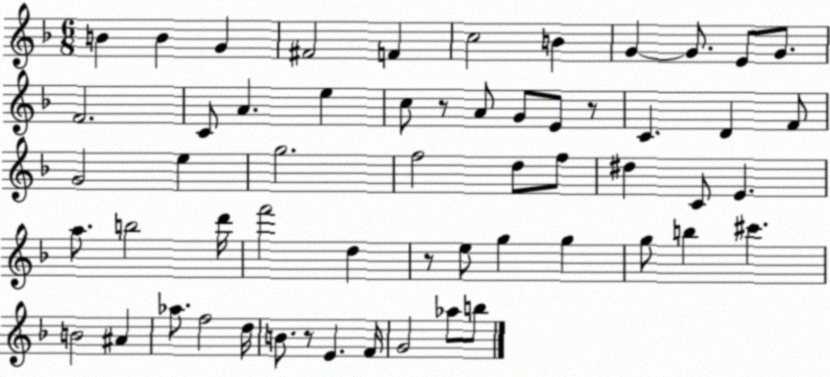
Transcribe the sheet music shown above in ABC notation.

X:1
T:
M:6/8
L:1/8
K:F
=B2 =B2 G2 | ^F4 =F2 | c4 =B2 | G2- G3/2 E G3/2 |
F6 | C A3 e2 | c z A G E z | C3 D2 F |
G4 e2 | g6 | f4 d f | ^d2 C E3 |
a3/2 =b4 d'/2 | f'4 d2 | z e g2 g2 | g =b2 ^c'3 |
=B4 ^A2 | _a3/2 f4 d/2 | =B3/2 z E3 F/2 | G4 _a =b |]